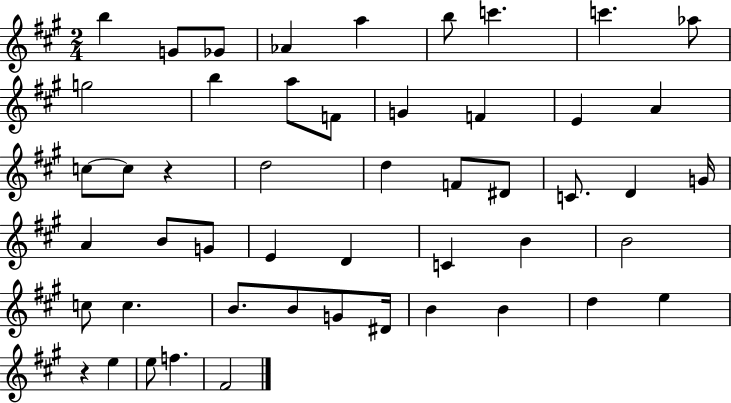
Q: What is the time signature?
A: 2/4